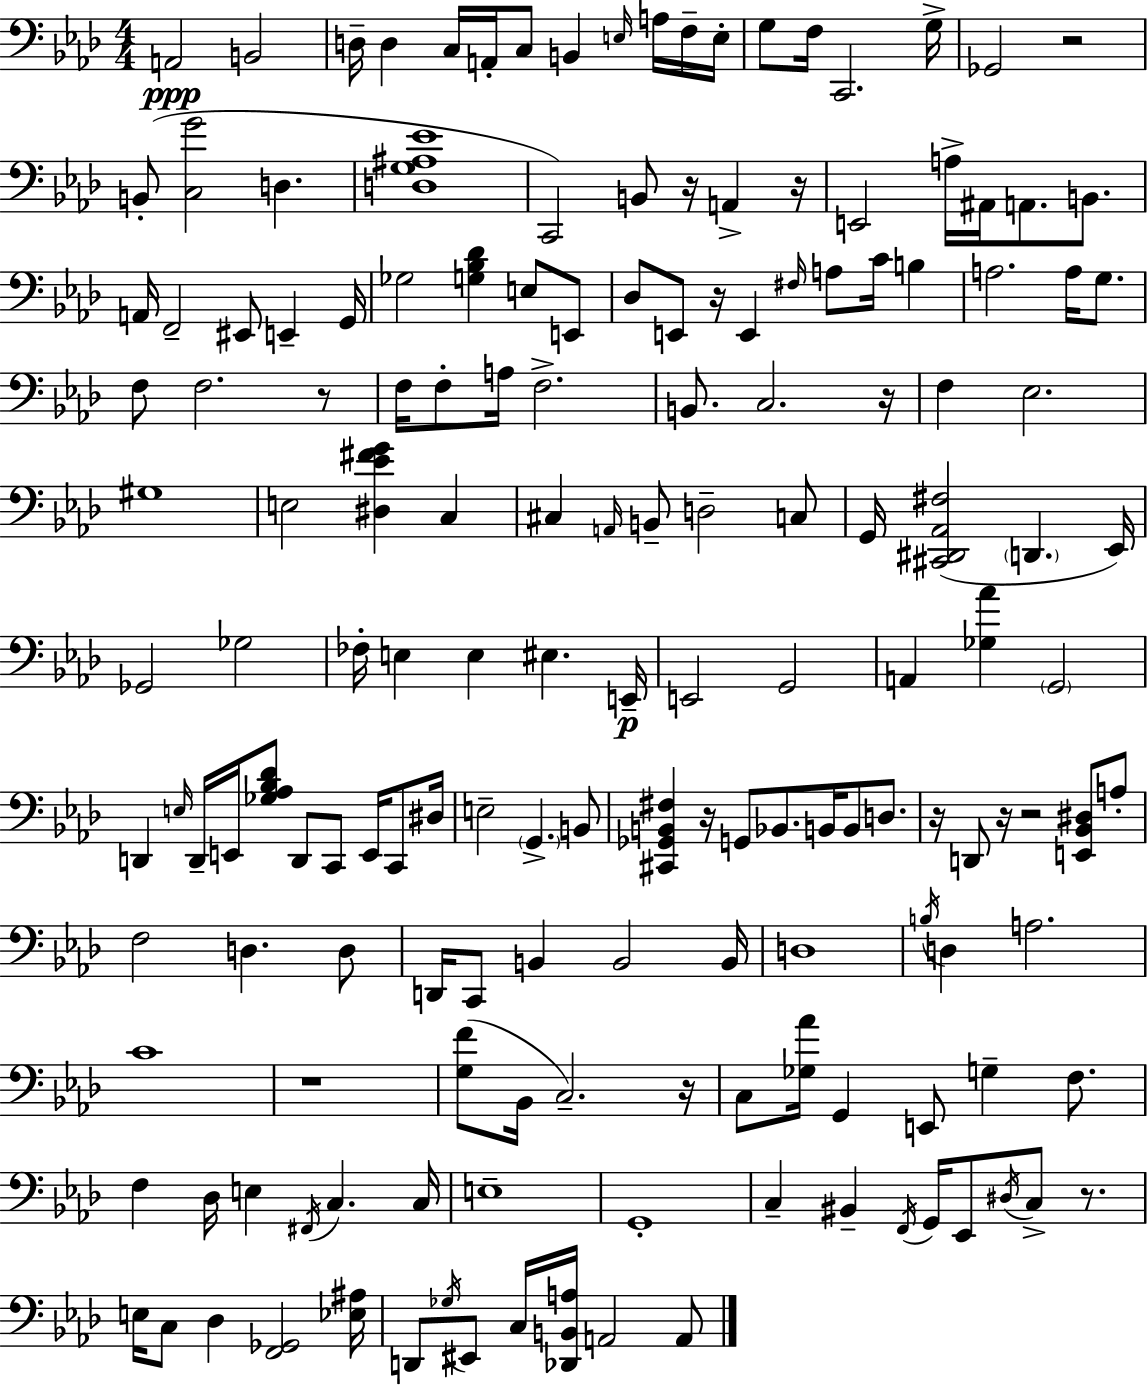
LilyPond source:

{
  \clef bass
  \numericTimeSignature
  \time 4/4
  \key f \minor
  a,2\ppp b,2 | d16-- d4 c16 a,16-. c8 b,4 \grace { e16 } a16 f16-- e16-. | g8 f16 c,2. g16-> | ges,2 r2 | \break b,8-.( <c g'>2 d4. | <d g ais ees'>1 | c,2) b,8 r16 a,4-> r16 | e,2 a16-> ais,16 a,8. b,8. | \break a,16 f,2-- eis,8 e,4-- g,16 | ges2 <g bes des'>4 e8 e,8 | des8 e,8 r16 e,4 \grace { fis16 } a8 c'16 b4 | a2. a16 g8. | \break f8 f2. r8 | f16 f8-. a16 f2.-> | b,8. c2. r16 | f4 ees2. | \break gis1 | e2 <dis ees' fis' g'>4 c4 | cis4 \grace { a,16 } b,8-- d2-- c8 | g,16 <cis, dis, aes, fis>2( \parenthesize d,4. ees,16) | \break ges,2 ges2 | fes16-. e4 e4 eis4. e,16--\p | e,2 g,2 | a,4 <ges aes'>4 \parenthesize g,2 | \break d,4 \grace { e16 } d,16-- e,16 <ges aes bes des'>8 d,8 c,8 e,16 c,8 dis16 | e2-- \parenthesize g,4.-> b,8 | <cis, ges, b, fis>4 r16 g,8 bes,8. b,16 b,8 d8. | r16 d,8 r16 r2 <e, bes, dis>8 a8-. | \break f2 d4. d8 | d,16 c,8 b,4 b,2 b,16 | d1 | \acciaccatura { b16 } d4 a2. | \break c'1 | r1 | <g f'>8( bes,16 c2.--) r16 | c8 <ges aes'>16 g,4 e,8 g4-- f8. | \break f4 des16 e4 \acciaccatura { fis,16 } c4. c16 | e1-- | g,1-. | c4-- bis,4-- \acciaccatura { f,16 } g,16 ees,8 \acciaccatura { dis16 } c8-> r8. | \break e16 c8 des4 <f, ges,>2 <ees ais>16 | d,8 \acciaccatura { ges16 } eis,8 c16 <des, b, a>16 a,2 a,8 | \bar "|."
}